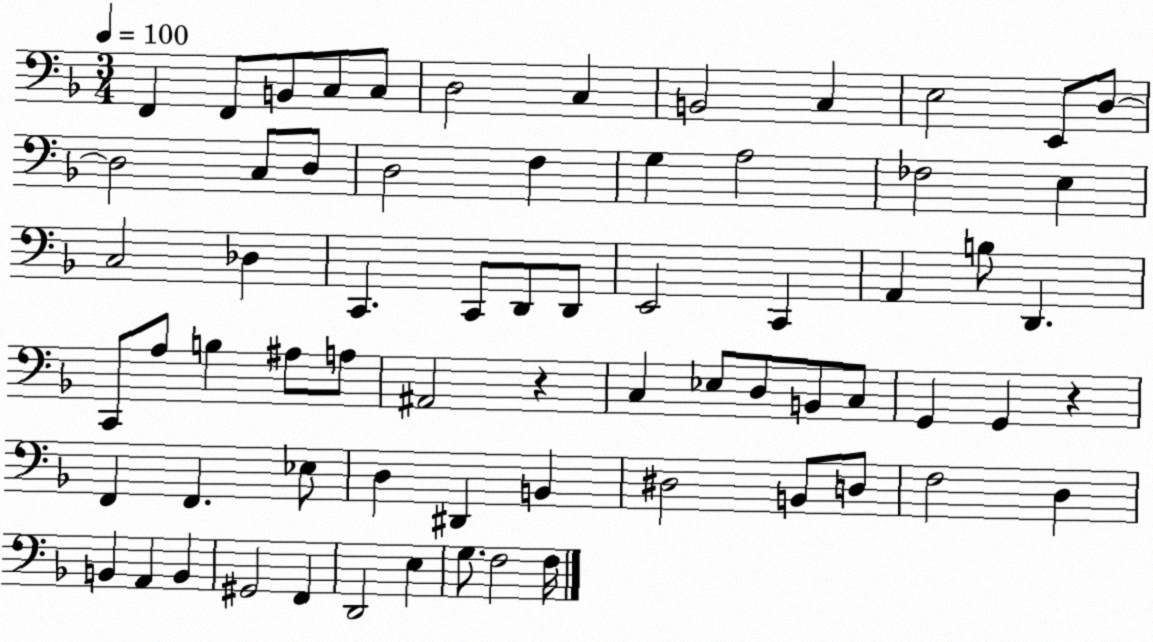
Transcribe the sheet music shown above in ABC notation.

X:1
T:
M:3/4
L:1/8
Q:1/4=100
K:F clef=bass
F,,2 F,, =B,, C, C, | D,4 C,2 | =B,,4 C,2 | E,4 E,, D,- |
D,4 C, D, | D,4 F,2 | G,2 A,4 | _F,4 E,2 |
C,4 _D,2 | C,,3 C,, D,, D,, | E,,4 C,,2 | A,,2 =B, D,,3 |
C,, A, =B,2 ^A, =A, | ^A,,4 z2 | C,2 _E, D, =B,, C, | G,,2 G,,2 z2 |
F,,2 F,,3 _E, | D,2 ^D,,2 =B,,2 | ^D,4 =B,, =D, | F,4 D,2 |
=B,,2 A,,2 =B,,2 | ^G,,4 F,,2 | D,,4 E,2 | G,3/2 F,4 F,/2 |]